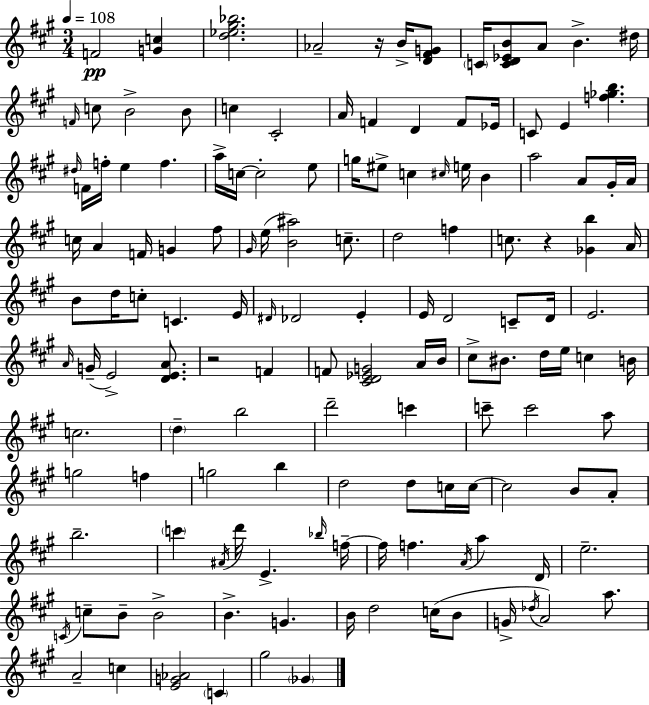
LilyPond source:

{
  \clef treble
  \numericTimeSignature
  \time 3/4
  \key a \major
  \tempo 4 = 108
  f'2\pp <g' c''>4 | <d'' ees'' gis'' bes''>2. | aes'2-- r16 b'16-> <d' fis' g'>8 | \parenthesize c'16 <c' d' ees' b'>8 a'8 b'4.-> dis''16 | \break \grace { f'16 } c''8 b'2-> b'8 | c''4 cis'2-. | a'16 f'4 d'4 f'8 ees'16 | c'8 e'4 <f'' ges'' b''>4. | \break \grace { dis''16 } f'16 f''16-. e''4 f''4. | a''16-> c''16~ c''2-. e''8 | g''16 eis''8-> c''4 \grace { cis''16 } e''16 b'4 | a''2 a'8 gis'16-. a'16 | \break c''16 a'4 f'16 g'4 fis''8 | \grace { gis'16 }( e''16 <b' ais''>2) c''8.-- | d''2 f''4 | c''8. r4 <ges' b''>4 a'16 | \break b'8 d''16 c''8-. c'4. e'16 | \grace { dis'16 } des'2 e'4-. | e'16 d'2 c'8-- d'16 | e'2. | \break \grace { a'16 }( g'16-- e'2->) <d' e' a'>8. | r2 f'4 | f'8 <cis' d' ees' g'>2 a'16 b'16 | cis''8-> bis'8. d''16 e''16 c''4 b'16 | \break c''2. | \parenthesize d''4-- b''2 | d'''2-- c'''4 | c'''8-- c'''2 a''8 | \break g''2 f''4 | g''2 b''4 | d''2 d''8 c''16 c''16~ | c''2 b'8 a'8-. | \break b''2.-- | \parenthesize c'''4 \acciaccatura { ais'16 } d'''16 e'4.-> \grace { bes''16 } f''16--~ | f''16 f''4. \acciaccatura { a'16 } a''4 d'16 | e''2.-- | \break \acciaccatura { c'16 } c''8-- b'8-- b'2-> | b'4.-> g'4. | b'16 d''2 c''16( b'8 | g'16-> \acciaccatura { des''16 }) a'2 a''8. | \break a'2-- c''4 | <e' g' aes'>2 \parenthesize c'4 | gis''2 \parenthesize ges'4 | \bar "|."
}